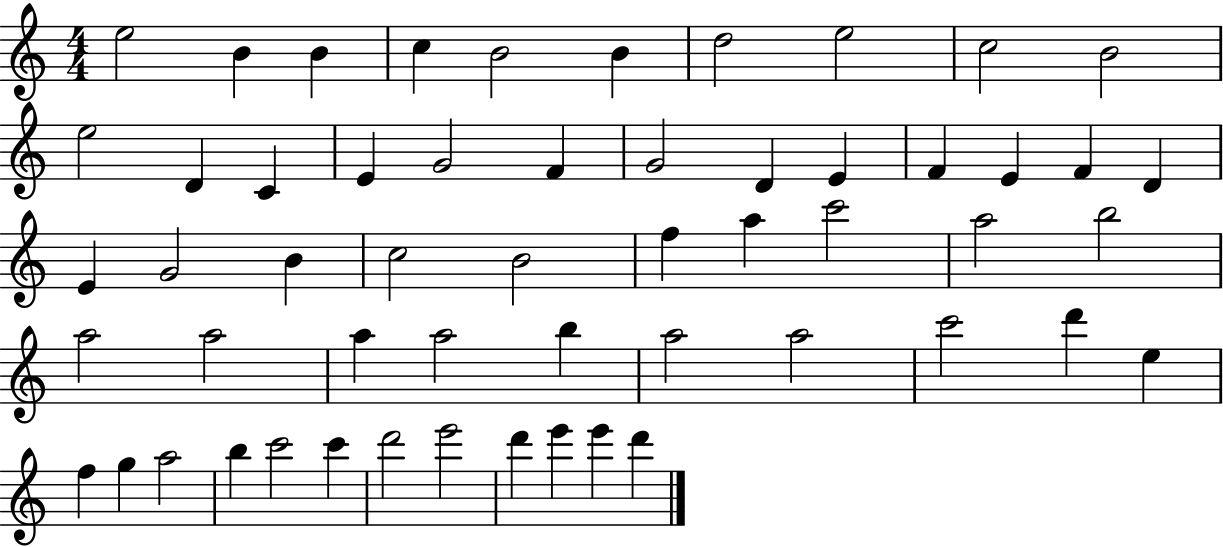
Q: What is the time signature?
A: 4/4